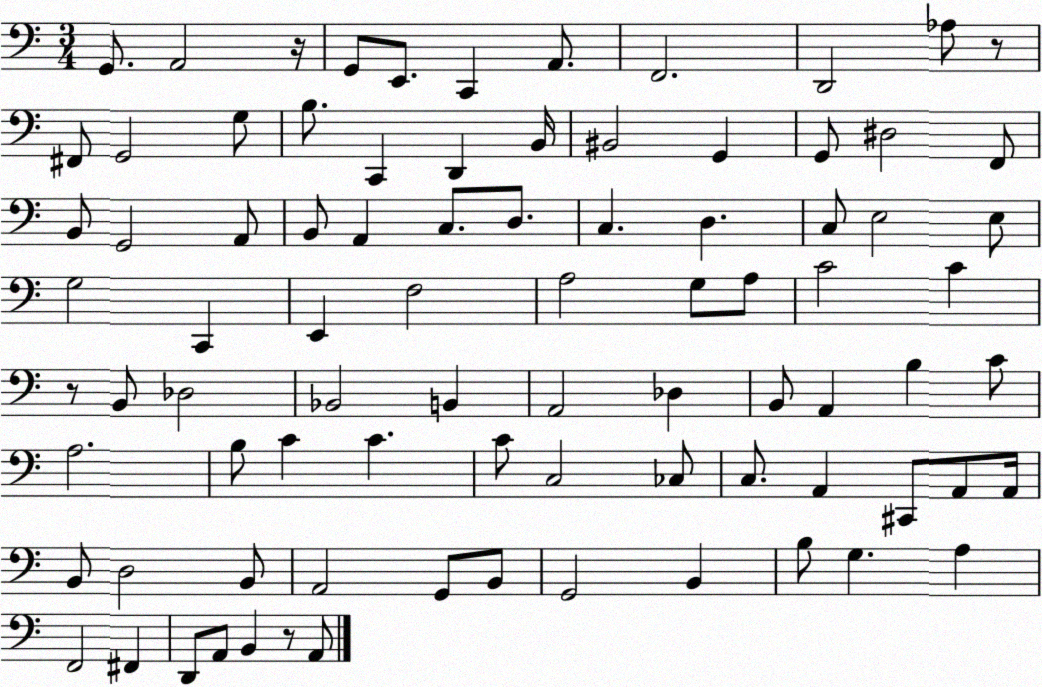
X:1
T:
M:3/4
L:1/8
K:C clef=bass
G,,3/2 A,,4 z/2 | G,, E,,3/2 C,,2 A,,3/2 | F,,6 | D,,4 _A, z |
^F,, G,,4 G, | B,3/2 C,,2 D,,2 B,,/2 | ^B,,4 G,,2 | G,, ^D,4 F,, |
B,, G,,4 A,, | B,, A,,2 C,3/2 D,3/2 | C,3 D,3 | C, E,4 E, |
G,4 C,,2 | E,,2 F,4 | A,4 G, A, | C4 C2 |
z B,, _D,4 | _B,,4 =B,,2 | A,,4 _D,2 | B,, A,,2 B,2 C |
A,6 | B, C2 C3 | C C,4 _C, | C,3/2 A,,2 ^C,, A,, A,,/2 |
B,, D,4 B,, | A,,4 G,, B,, | G,,4 B,,2 | B, G,3 A,2 |
F,,4 ^F,,2 | D,, A,, B,,2 z A,, |]